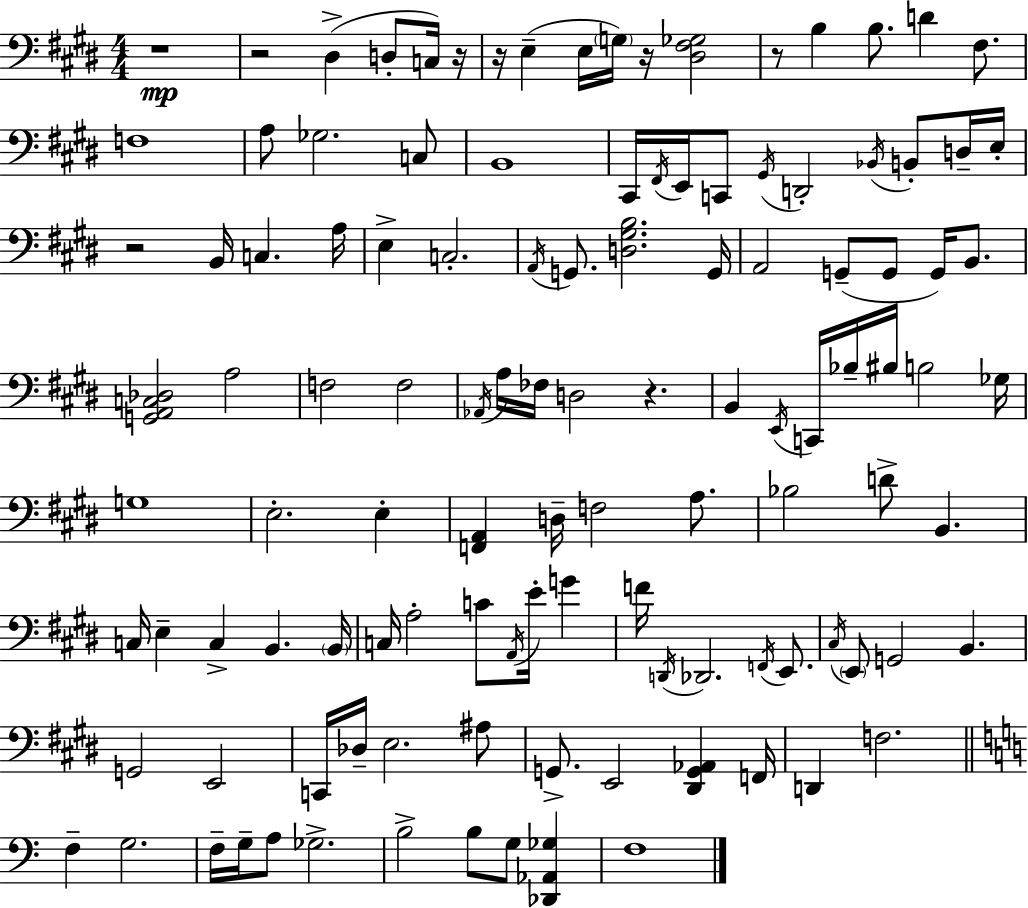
{
  \clef bass
  \numericTimeSignature
  \time 4/4
  \key e \major
  r1\mp | r2 dis4->( d8-. c16) r16 | r16 e4--( e16 \parenthesize g16) r16 <dis fis ges>2 | r8 b4 b8. d'4 fis8. | \break f1 | a8 ges2. c8 | b,1 | cis,16 \acciaccatura { fis,16 } e,16 c,8 \acciaccatura { gis,16 } d,2-. \acciaccatura { bes,16 } b,8-. d16-- e16-. | \break r2 b,16 c4. a16 | e4-> c2.-. | \acciaccatura { a,16 } g,8. <d gis b>2. g,16 | a,2 g,8--( g,8 g,16) b,8. | \break <g, a, c des>2 a2 | f2 f2 | \acciaccatura { aes,16 } a16 fes16 d2 r4. | b,4 \acciaccatura { e,16 } c,16 bes16-- bis16 b2 ges16 | \break g1 | e2.-. e4-. | <f, a,>4 d16-- f2 a8. | bes2 d'8-> b,4. | \break c16 e4-- c4-> b,4. \parenthesize b,16 | c16 a2-. c'8 \acciaccatura { a,16 } e'16-. g'4 | f'16 \acciaccatura { d,16 } des,2. \acciaccatura { f,16 } e,8. | \acciaccatura { cis16 } \parenthesize e,8 g,2 b,4. | \break g,2 e,2 | c,16 des16-- e2. ais8 | g,8.-> e,2 <dis, g, aes,>4 f,16 | d,4 f2. | \break \bar "||" \break \key c \major f4-- g2. | f16-- g16-- a8 ges2.-> | b2-> b8 g8 <des, aes, ges>4 | f1 | \break \bar "|."
}